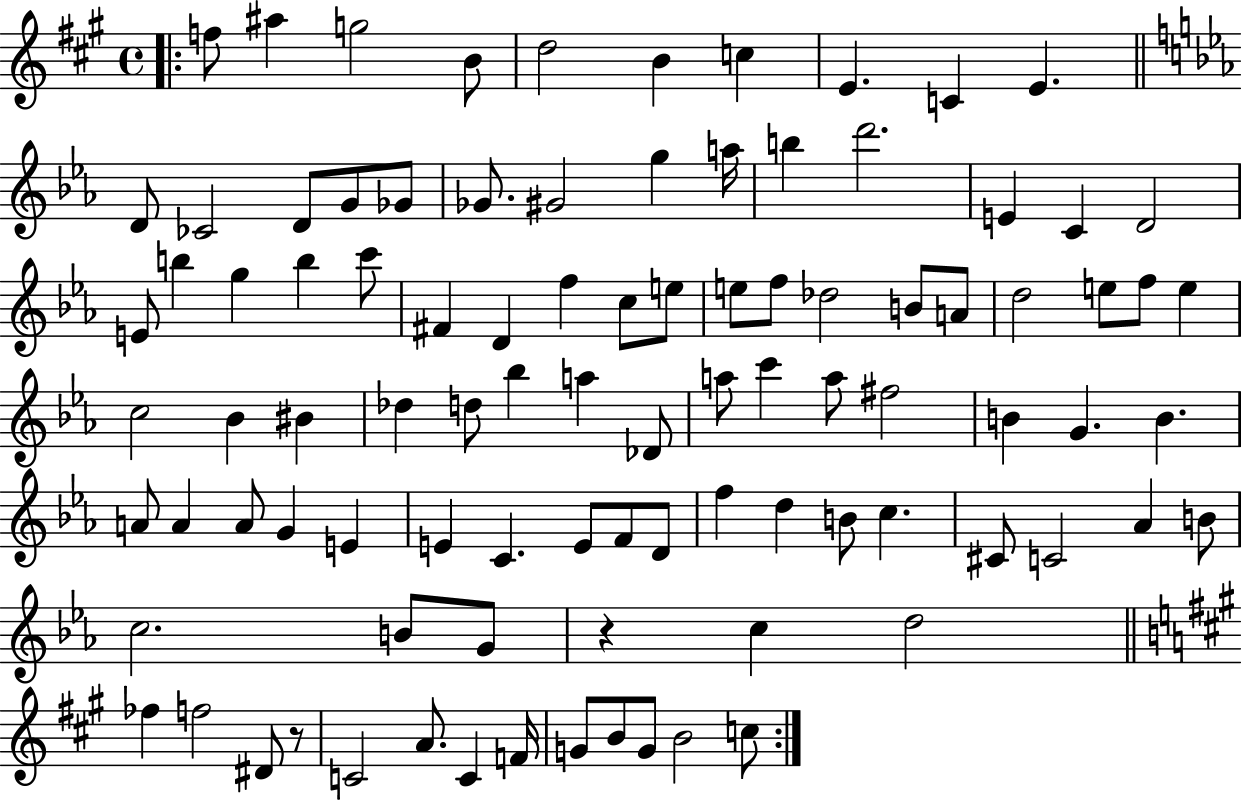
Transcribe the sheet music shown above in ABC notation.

X:1
T:
M:C
L:1/8
K:A
|: =f ^a2 =g4 B | d4 B2 =c2 | E3 =C2 E3 ||
K:Cm
D _C4 D G _G | _G3/2 ^G4 =g2 =a/2 | =b2 d'6 | =E2 C2 D4 |
=E =b2 g2 =b2 c' | ^F2 D2 =f2 c =e | =e f _d4 =B =A | d4 =e f =e2 |
c4 B2 ^B2 | _d2 =d b2 =a2 _D | =a c'2 =a ^f4 | =B2 G3 =B3 |
=A =A2 =A G2 =E2 | =E2 C3 =E F D | f2 d2 =B c3 | ^C =C4 A2 =B |
c6 =B G | z2 c2 d4 ||
K:A
_f2 =f4 ^D z | =C4 A3/2 =C2 =F/2 | =G B =G B4 =c :|